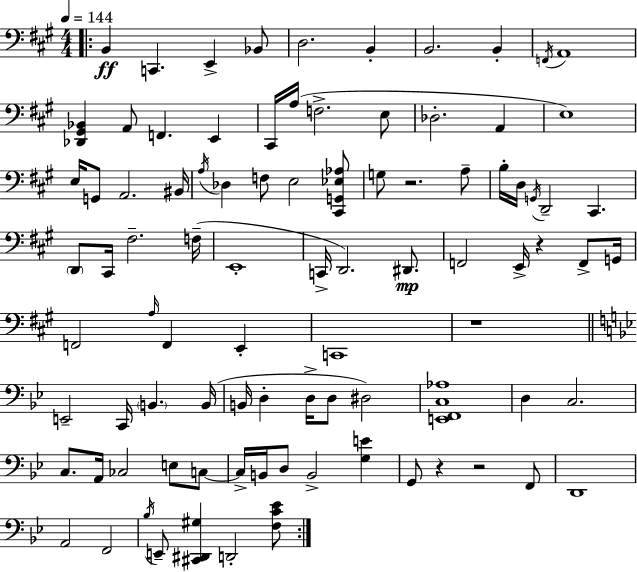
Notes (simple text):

B2/q C2/q. E2/q Bb2/e D3/h. B2/q B2/h. B2/q {F2/s} A2/w [Db2,G#2,Bb2]/q A2/e F2/q. E2/q C#2/s A3/s F3/h. E3/e Db3/h. A2/q E3/w E3/s G2/e A2/h. B#2/s {A3/s} Db3/q F3/e E3/h [C#2,G2,Eb3,Ab3]/e G3/e R/h. A3/e B3/s D3/s {G2/s} D2/h C#2/q. D2/e C#2/s F#3/h. F3/s E2/w C2/s D2/h. D#2/e. F2/h E2/s R/q F2/e G2/s F2/h {A3/s} F2/q E2/q C2/w R/w E2/h C2/s B2/q. B2/s B2/s D3/q D3/s D3/e D#3/h [E2,F2,C3,Ab3]/w D3/q C3/h. C3/e. A2/s Cb3/h E3/e C3/e C3/s B2/s D3/e B2/h [G3,E4]/q G2/e R/q R/h F2/e D2/w A2/h F2/h {Bb3/s} E2/e [C#2,D#2,G#3]/q D2/h [F3,C4,Eb4]/e